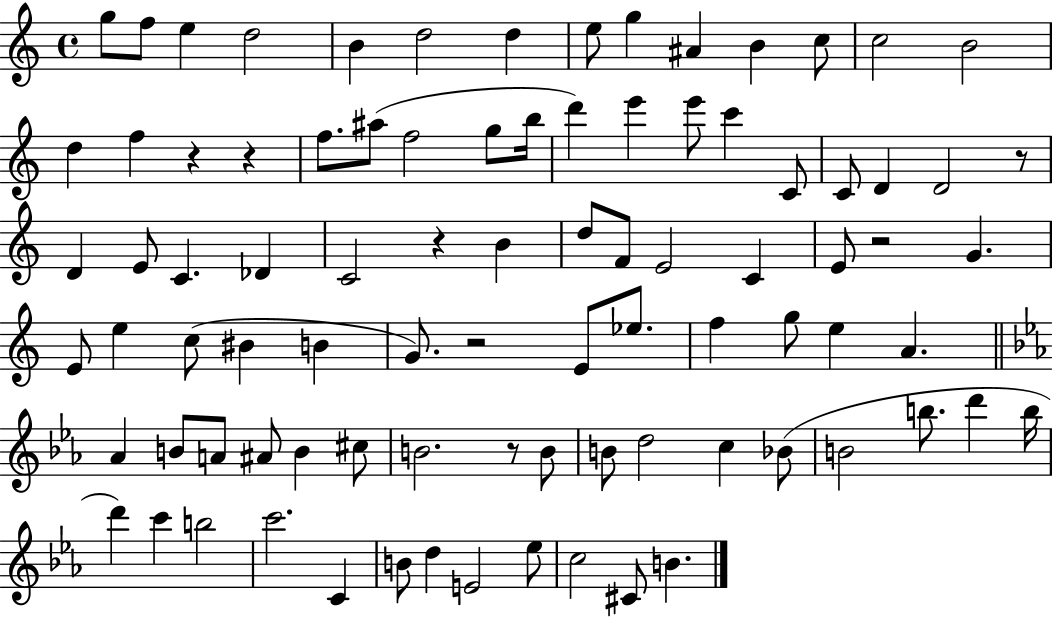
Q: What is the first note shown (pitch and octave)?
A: G5